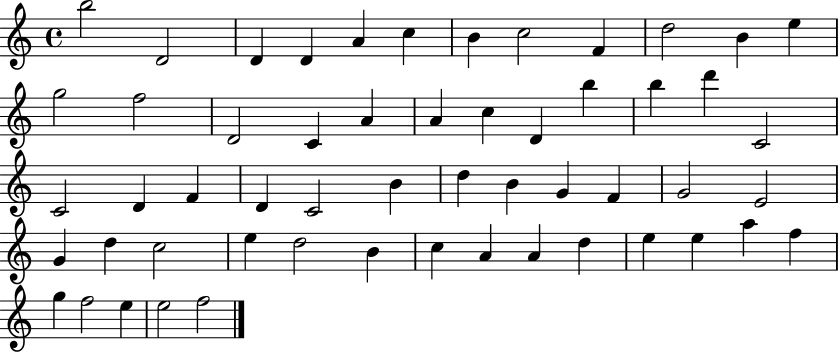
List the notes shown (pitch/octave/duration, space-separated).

B5/h D4/h D4/q D4/q A4/q C5/q B4/q C5/h F4/q D5/h B4/q E5/q G5/h F5/h D4/h C4/q A4/q A4/q C5/q D4/q B5/q B5/q D6/q C4/h C4/h D4/q F4/q D4/q C4/h B4/q D5/q B4/q G4/q F4/q G4/h E4/h G4/q D5/q C5/h E5/q D5/h B4/q C5/q A4/q A4/q D5/q E5/q E5/q A5/q F5/q G5/q F5/h E5/q E5/h F5/h